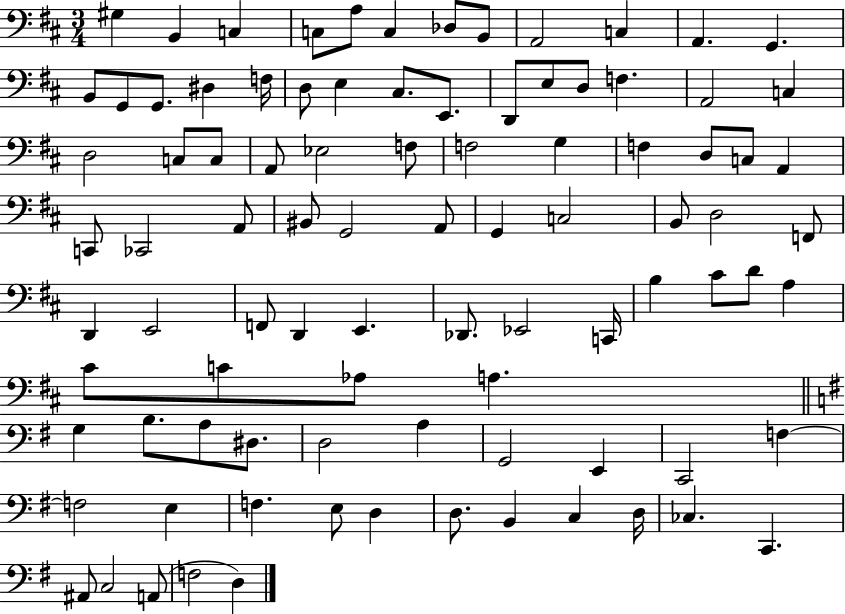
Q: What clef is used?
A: bass